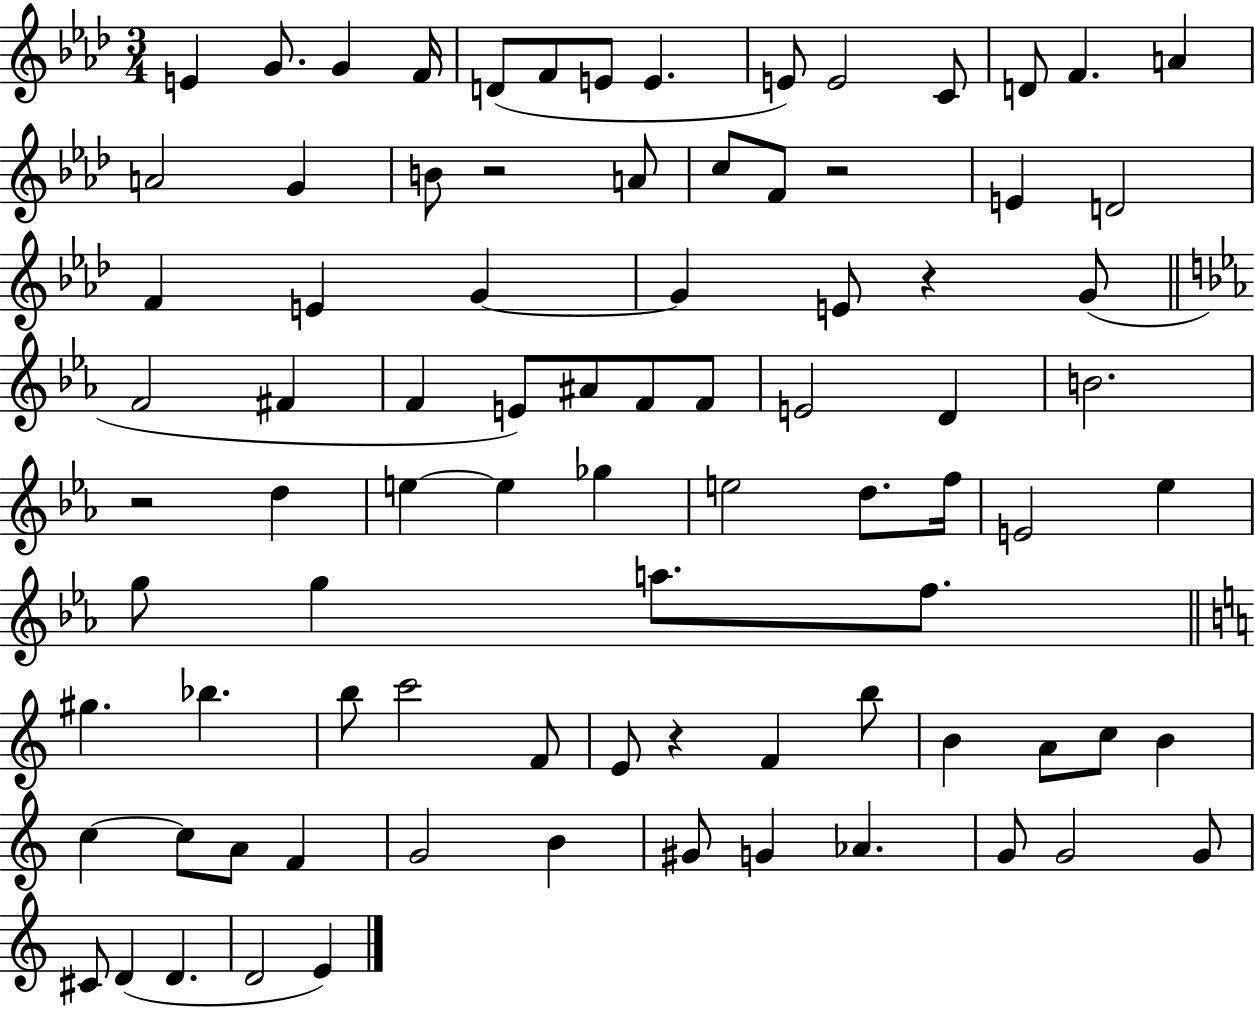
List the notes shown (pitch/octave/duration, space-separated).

E4/q G4/e. G4/q F4/s D4/e F4/e E4/e E4/q. E4/e E4/h C4/e D4/e F4/q. A4/q A4/h G4/q B4/e R/h A4/e C5/e F4/e R/h E4/q D4/h F4/q E4/q G4/q G4/q E4/e R/q G4/e F4/h F#4/q F4/q E4/e A#4/e F4/e F4/e E4/h D4/q B4/h. R/h D5/q E5/q E5/q Gb5/q E5/h D5/e. F5/s E4/h Eb5/q G5/e G5/q A5/e. F5/e. G#5/q. Bb5/q. B5/e C6/h F4/e E4/e R/q F4/q B5/e B4/q A4/e C5/e B4/q C5/q C5/e A4/e F4/q G4/h B4/q G#4/e G4/q Ab4/q. G4/e G4/h G4/e C#4/e D4/q D4/q. D4/h E4/q